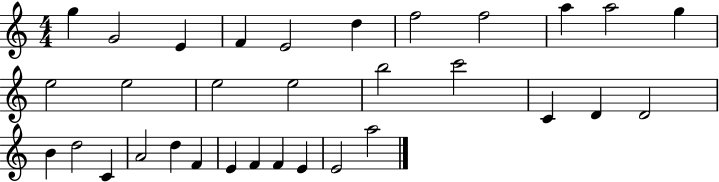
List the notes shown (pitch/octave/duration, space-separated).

G5/q G4/h E4/q F4/q E4/h D5/q F5/h F5/h A5/q A5/h G5/q E5/h E5/h E5/h E5/h B5/h C6/h C4/q D4/q D4/h B4/q D5/h C4/q A4/h D5/q F4/q E4/q F4/q F4/q E4/q E4/h A5/h